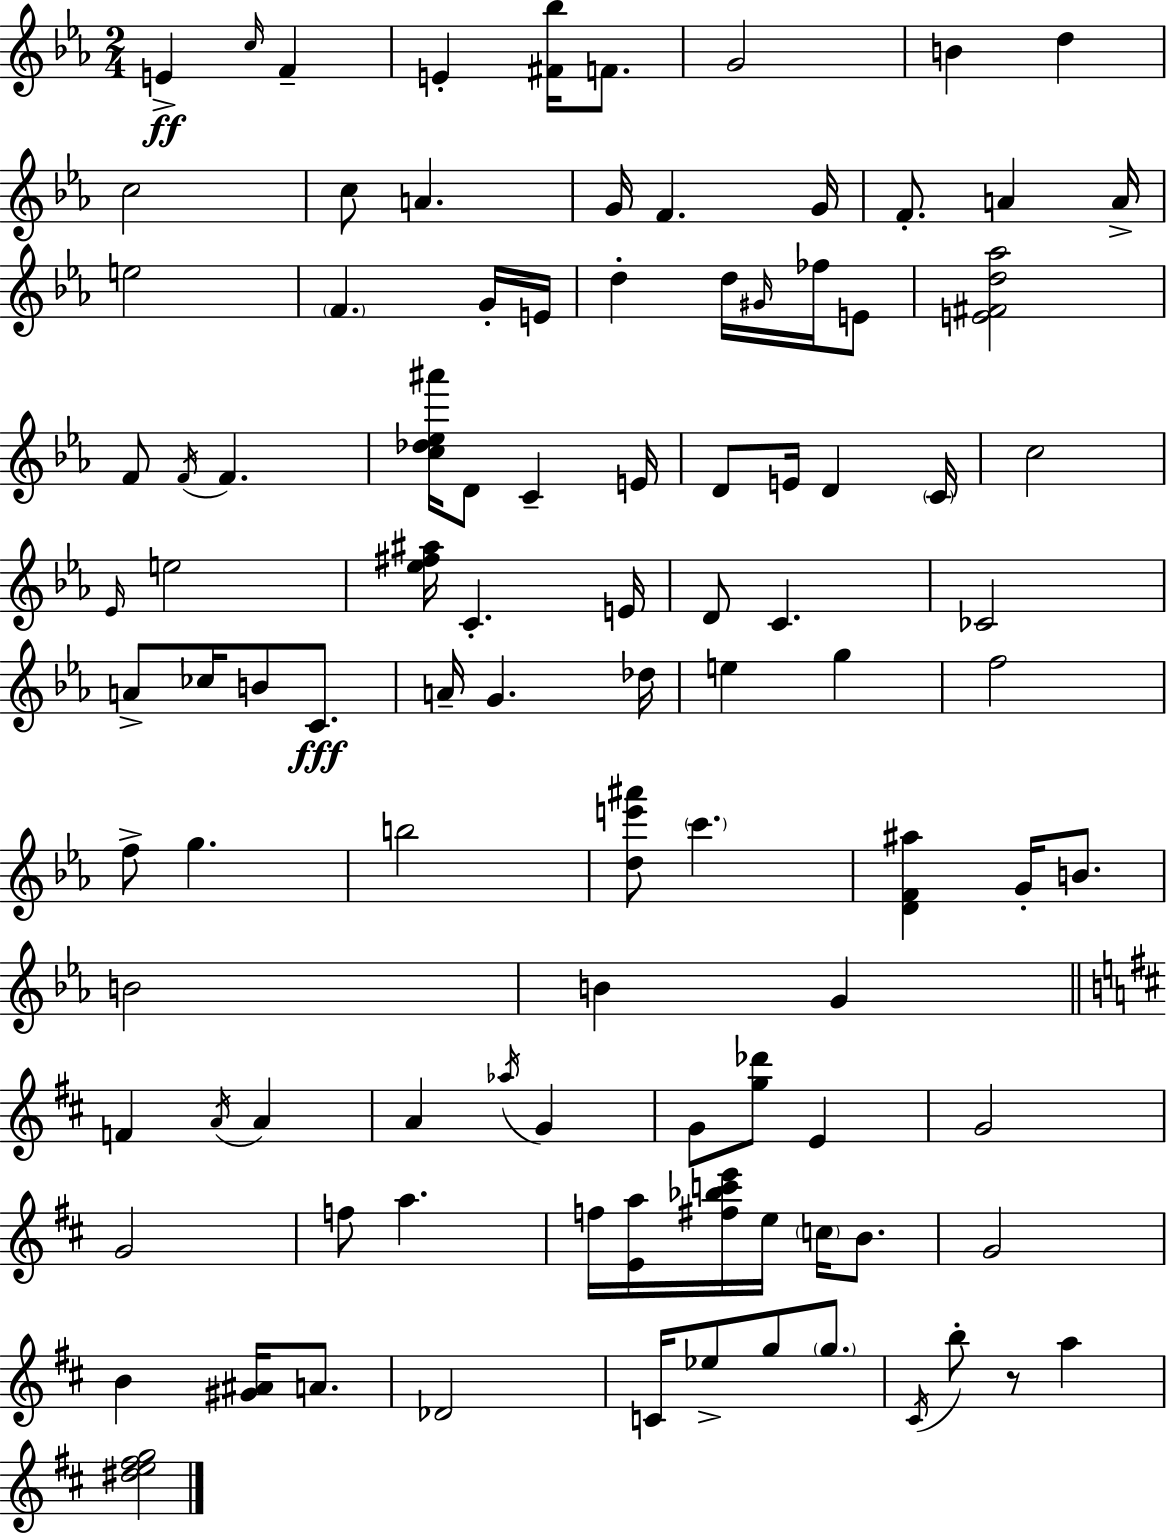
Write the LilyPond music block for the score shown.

{
  \clef treble
  \numericTimeSignature
  \time 2/4
  \key ees \major
  e'4->\ff \grace { c''16 } f'4-- | e'4-. <fis' bes''>16 f'8. | g'2 | b'4 d''4 | \break c''2 | c''8 a'4. | g'16 f'4. g'16 | f'8.-. a'4 a'16-> | \break e''2 | \parenthesize f'4. g'16-. e'16 | d''4-. d''16 \grace { gis'16 } fes''16 e'8 | <e' fis' d'' aes''>2 | \break f'8 \acciaccatura { f'16 } f'4. | <c'' des'' ees'' ais'''>16 d'8 c'4-- e'16 | d'8 e'16 d'4 \parenthesize c'16 | c''2 | \break \grace { ees'16 } e''2 | <ees'' fis'' ais''>16 c'4.-. e'16 | d'8 c'4. | ces'2 | \break a'8-> ces''16 b'8 c'8.\fff | a'16-- g'4. des''16 | e''4 g''4 | f''2 | \break f''8-> g''4. | b''2 | <d'' e''' ais'''>8 \parenthesize c'''4. | <d' f' ais''>4 g'16-. b'8. | \break b'2 | b'4 g'4 | \bar "||" \break \key d \major f'4 \acciaccatura { a'16 } a'4 | a'4 \acciaccatura { aes''16 } g'4 | g'8 <g'' des'''>8 e'4 | g'2 | \break g'2 | f''8 a''4. | f''16 <e' a''>16 <fis'' bes'' c''' e'''>16 e''16 \parenthesize c''16 b'8. | g'2 | \break b'4 <gis' ais'>16 a'8. | des'2 | c'16 ees''8-> g''8 \parenthesize g''8. | \acciaccatura { cis'16 } b''8-. r8 a''4 | \break <dis'' e'' fis'' g''>2 | \bar "|."
}